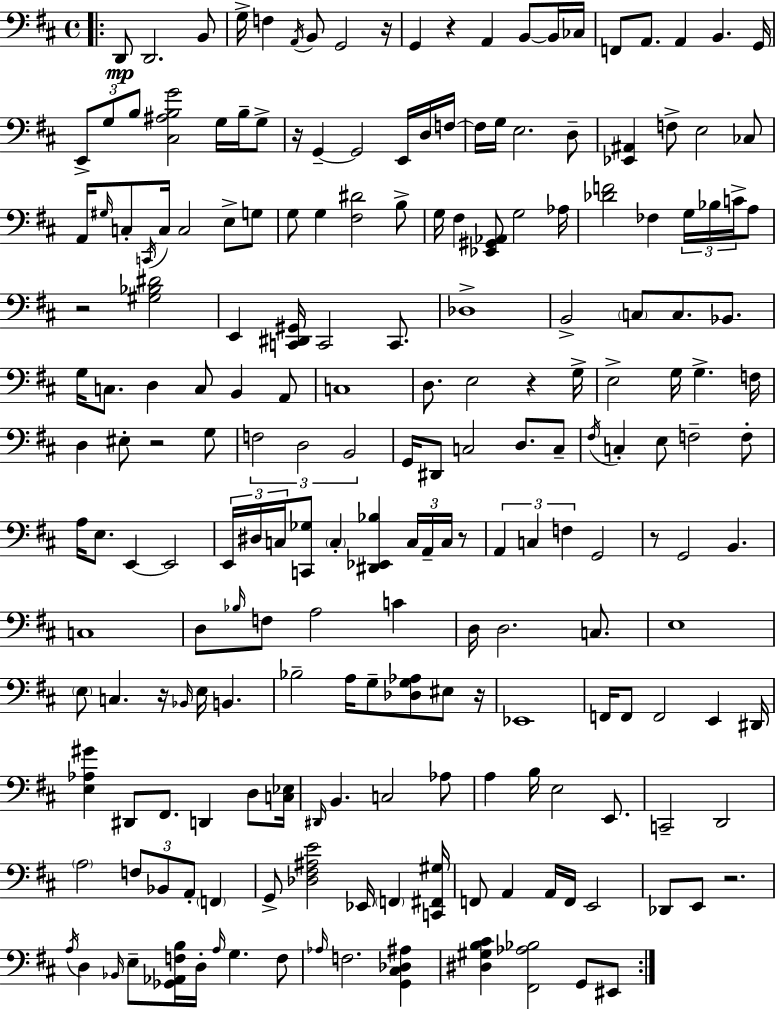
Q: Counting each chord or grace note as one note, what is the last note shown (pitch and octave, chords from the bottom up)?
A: E#2